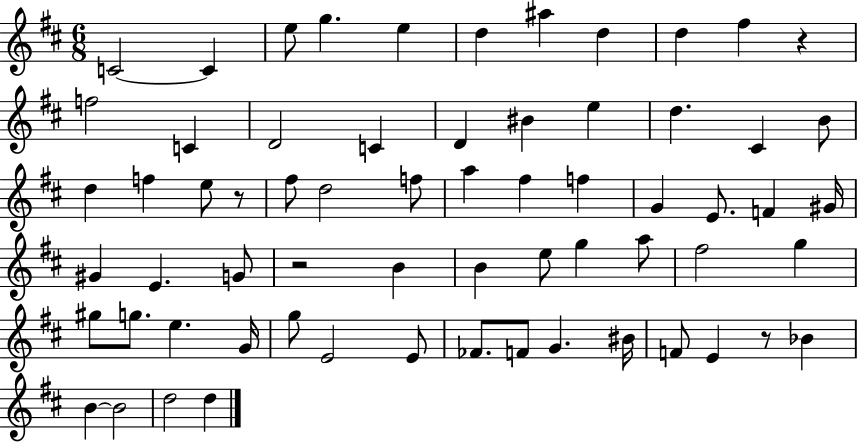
C4/h C4/q E5/e G5/q. E5/q D5/q A#5/q D5/q D5/q F#5/q R/q F5/h C4/q D4/h C4/q D4/q B#4/q E5/q D5/q. C#4/q B4/e D5/q F5/q E5/e R/e F#5/e D5/h F5/e A5/q F#5/q F5/q G4/q E4/e. F4/q G#4/s G#4/q E4/q. G4/e R/h B4/q B4/q E5/e G5/q A5/e F#5/h G5/q G#5/e G5/e. E5/q. G4/s G5/e E4/h E4/e Fb4/e. F4/e G4/q. B#4/s F4/e E4/q R/e Bb4/q B4/q B4/h D5/h D5/q